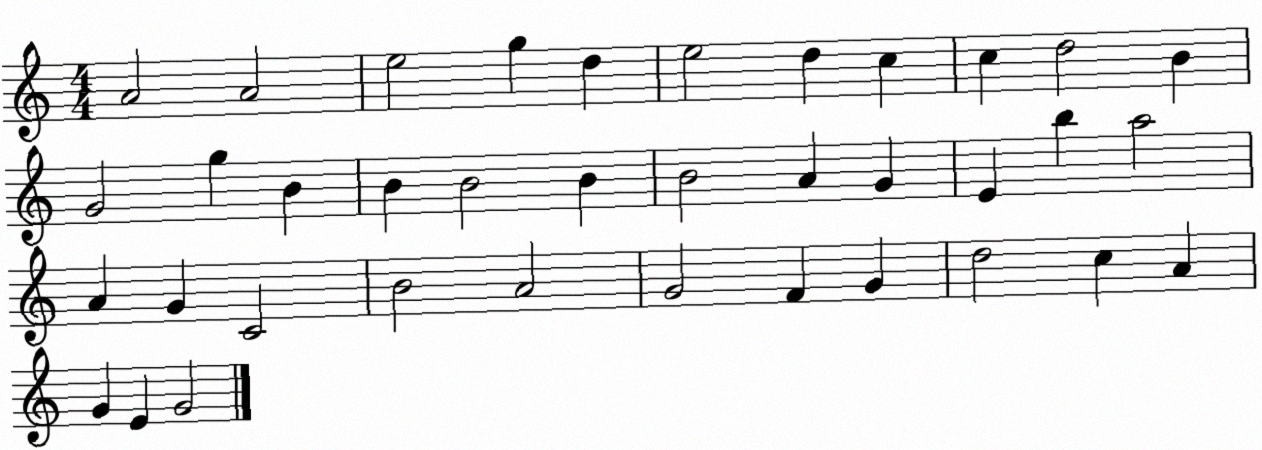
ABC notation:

X:1
T:
M:4/4
L:1/8
K:C
A4 A4 | e4 g2 d2 | e4 d2 c2 | c2 d4 B2 |
G4 g2 B2 | B2 B4 B2 | B4 A2 G2 | E2 b2 a4 |
A2 G2 C4 | B4 A4 | G4 F2 G2 | d4 c2 A2 |
G2 E2 G4 |]